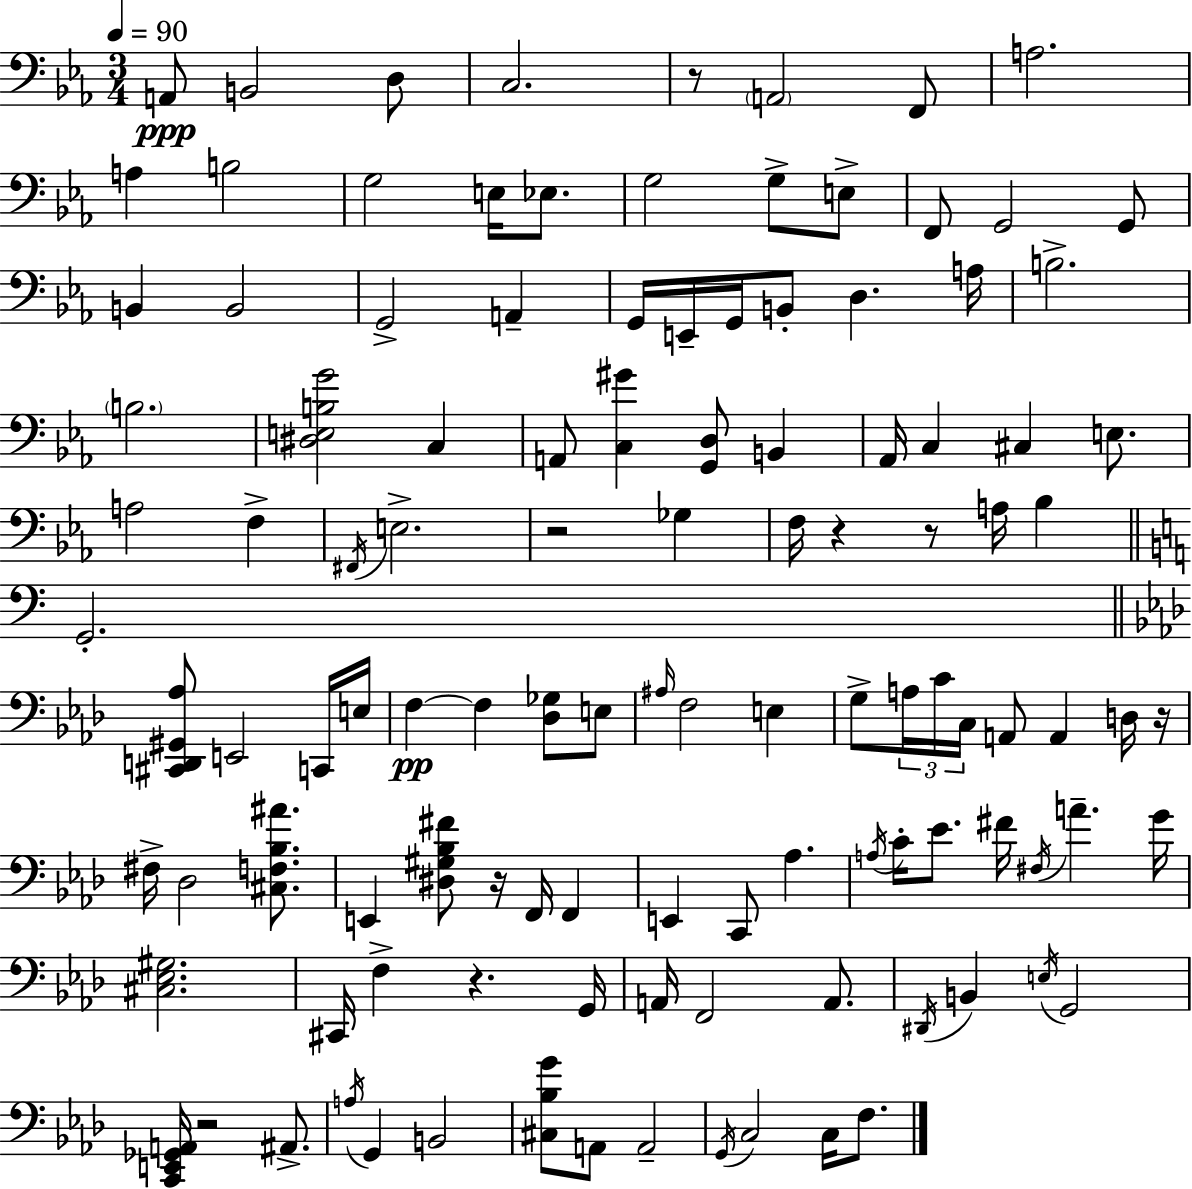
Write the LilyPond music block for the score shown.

{
  \clef bass
  \numericTimeSignature
  \time 3/4
  \key ees \major
  \tempo 4 = 90
  a,8\ppp b,2 d8 | c2. | r8 \parenthesize a,2 f,8 | a2. | \break a4 b2 | g2 e16 ees8. | g2 g8-> e8-> | f,8 g,2 g,8 | \break b,4 b,2 | g,2-> a,4-- | g,16 e,16-- g,16 b,8-. d4. a16 | b2.-> | \break \parenthesize b2. | <dis e b g'>2 c4 | a,8 <c gis'>4 <g, d>8 b,4 | aes,16 c4 cis4 e8. | \break a2 f4-> | \acciaccatura { fis,16 } e2.-> | r2 ges4 | f16 r4 r8 a16 bes4 | \break \bar "||" \break \key a \minor g,2.-. | \bar "||" \break \key aes \major <cis, d, gis, aes>8 e,2 c,16 e16 | f4~\pp f4 <des ges>8 e8 | \grace { ais16 } f2 e4 | g8-> \tuplet 3/2 { a16 c'16 c16 } a,8 a,4 d16 r16 | \break fis16-> des2 <cis f bes ais'>8. | e,4 <dis gis bes fis'>8 r16 f,16 f,4 | e,4 c,8 aes4. | \acciaccatura { a16 } c'16-. ees'8. fis'16 \acciaccatura { fis16 } a'4.-- g'16 | \break <cis ees gis>2. | cis,16 f4-> r4. g,16 | a,16 f,2 a,8. | \acciaccatura { dis,16 } b,4 \acciaccatura { e16 } g,2 | \break <c, e, ges, a,>16 r2 ais,8.-> | \acciaccatura { a16 } g,4 b,2 | <cis bes g'>8 a,8 a,2-- | \acciaccatura { g,16 } c2 c16 f8. | \break \bar "|."
}